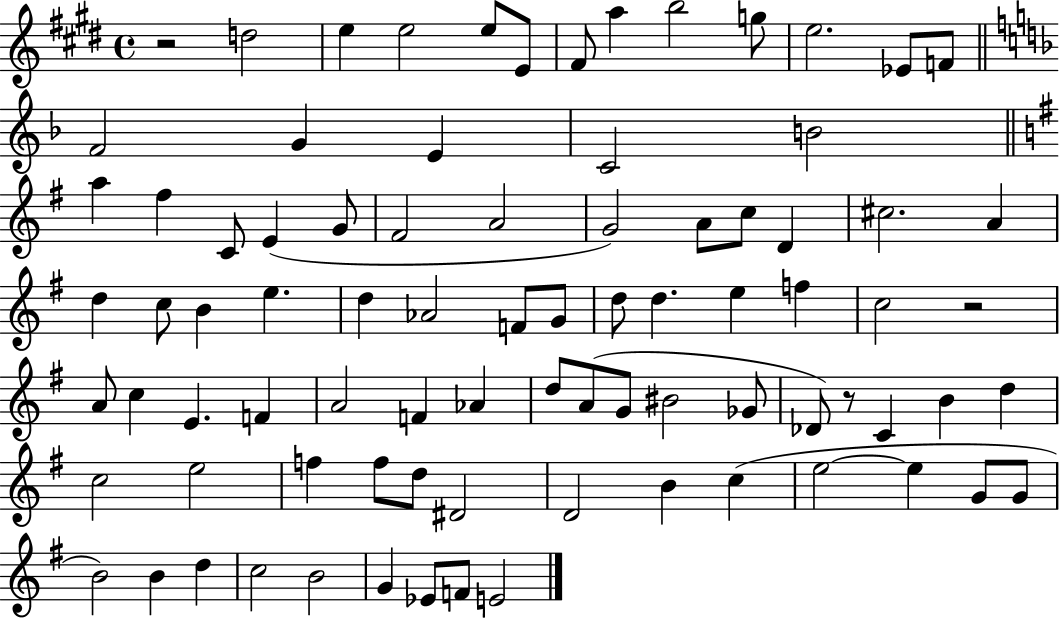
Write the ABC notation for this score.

X:1
T:
M:C
L:1/8
K:E
z4 =d4 | e2 e4 e E | F a2 b4 =g | e6 _E =F ||
K:F
F4 G2 E2 | C4 =B4 ||
K:Em
a2 f2 C (E2 G | F4 A4 | G4) A c D2 | ^c6 A2 |
d2 c B2 e3 | d2 _A4 =F G | d d3 e2 =f2 | c4 z4 |
A c2 E3 =F2 | A4 =F2 _A2 | d (A G ^B4 _G | _D) z C2 B2 =d2 |
c4 e4 | =f2 =f d ^D4 | D4 B2 (c2 | e4- e2 G G |
B4) B2 d2 | c4 B4 | G2 _E =F =E4 |]